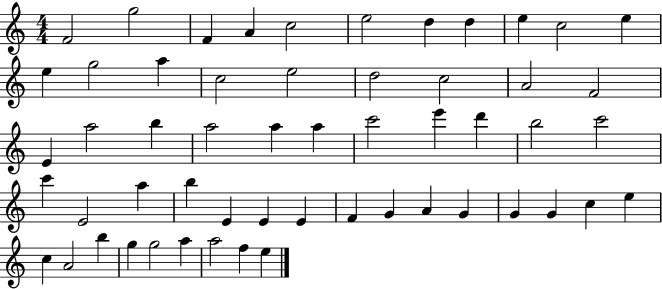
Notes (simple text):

F4/h G5/h F4/q A4/q C5/h E5/h D5/q D5/q E5/q C5/h E5/q E5/q G5/h A5/q C5/h E5/h D5/h C5/h A4/h F4/h E4/q A5/h B5/q A5/h A5/q A5/q C6/h E6/q D6/q B5/h C6/h C6/q E4/h A5/q B5/q E4/q E4/q E4/q F4/q G4/q A4/q G4/q G4/q G4/q C5/q E5/q C5/q A4/h B5/q G5/q G5/h A5/q A5/h F5/q E5/q